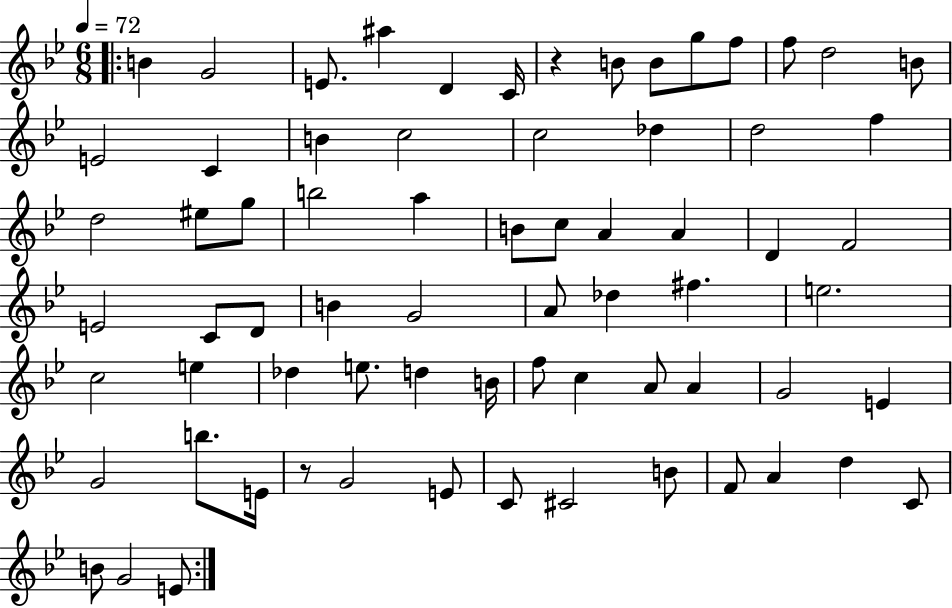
{
  \clef treble
  \numericTimeSignature
  \time 6/8
  \key bes \major
  \tempo 4 = 72
  \repeat volta 2 { \bar ".|:" b'4 g'2 | e'8. ais''4 d'4 c'16 | r4 b'8 b'8 g''8 f''8 | f''8 d''2 b'8 | \break e'2 c'4 | b'4 c''2 | c''2 des''4 | d''2 f''4 | \break d''2 eis''8 g''8 | b''2 a''4 | b'8 c''8 a'4 a'4 | d'4 f'2 | \break e'2 c'8 d'8 | b'4 g'2 | a'8 des''4 fis''4. | e''2. | \break c''2 e''4 | des''4 e''8. d''4 b'16 | f''8 c''4 a'8 a'4 | g'2 e'4 | \break g'2 b''8. e'16 | r8 g'2 e'8 | c'8 cis'2 b'8 | f'8 a'4 d''4 c'8 | \break b'8 g'2 e'8 | }
}